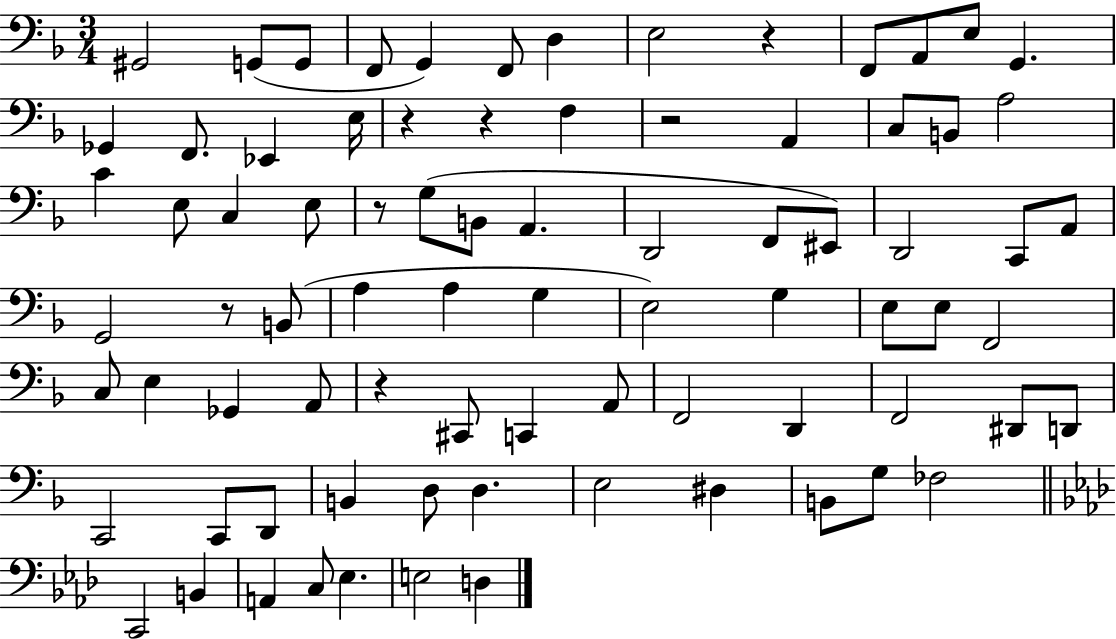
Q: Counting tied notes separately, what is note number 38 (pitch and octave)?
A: A3